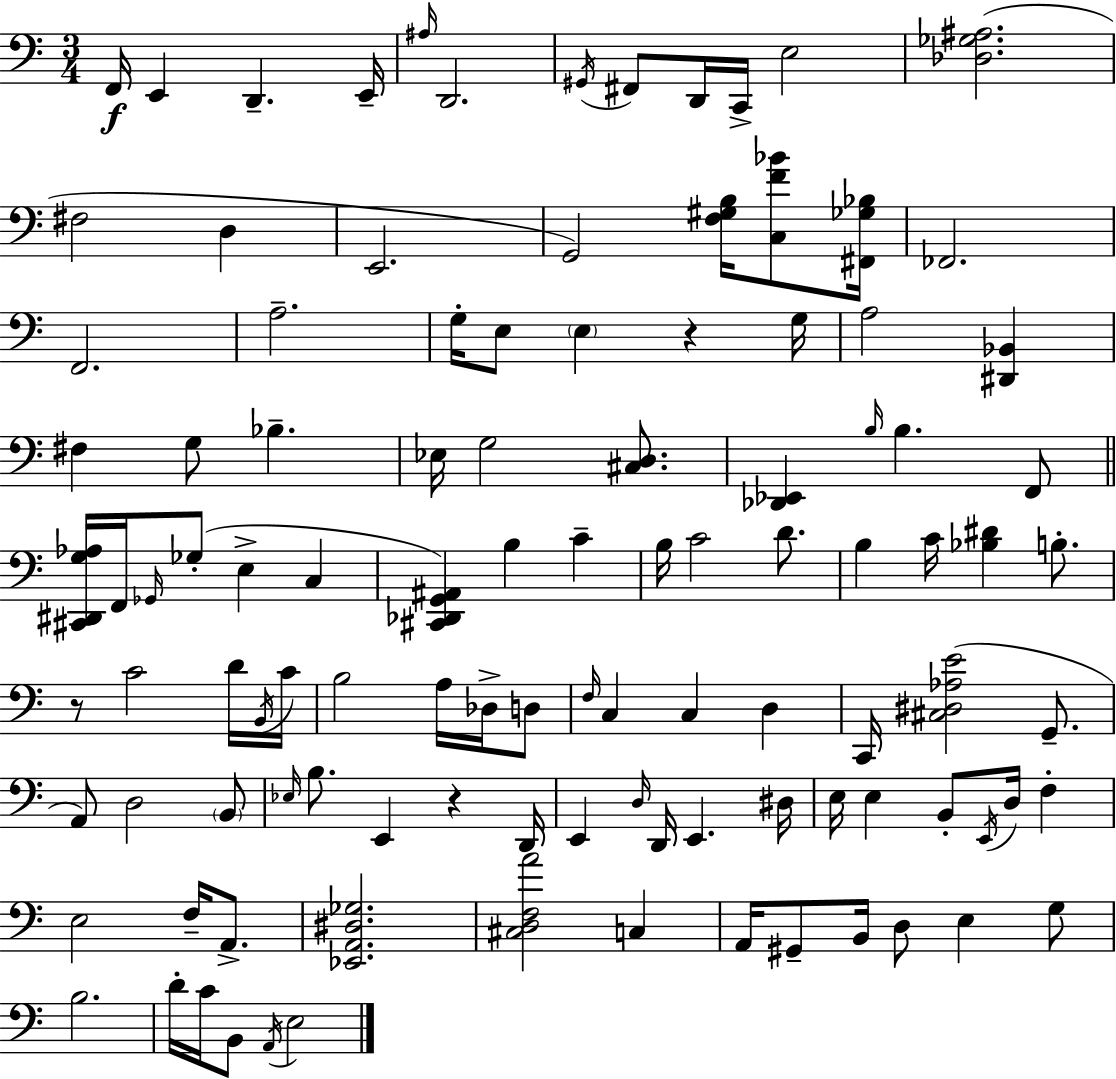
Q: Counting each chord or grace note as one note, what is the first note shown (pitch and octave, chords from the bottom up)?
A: F2